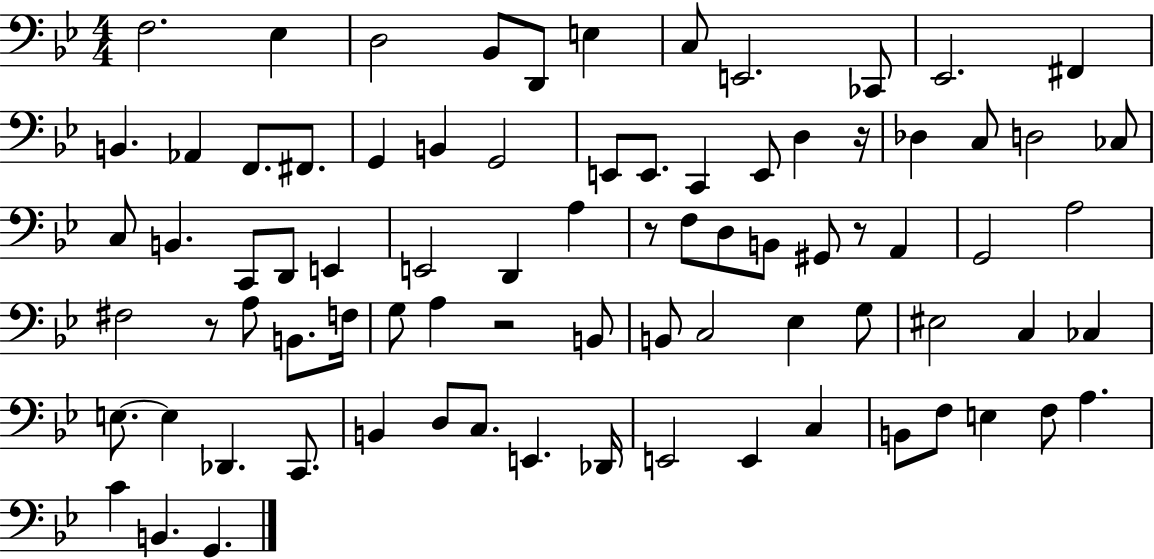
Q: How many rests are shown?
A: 5